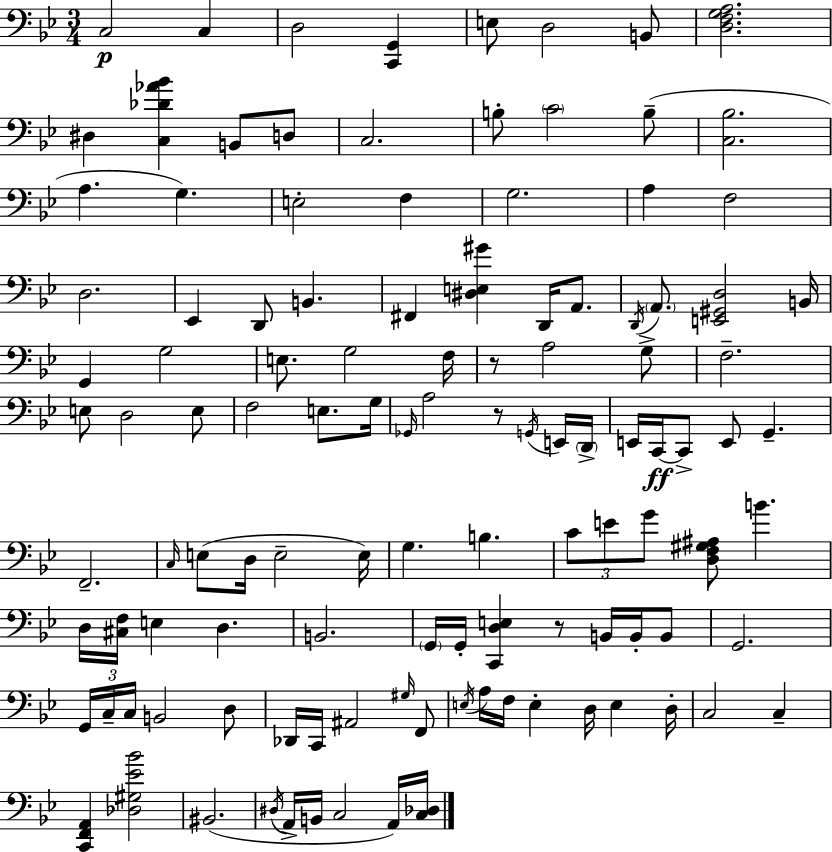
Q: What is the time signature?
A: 3/4